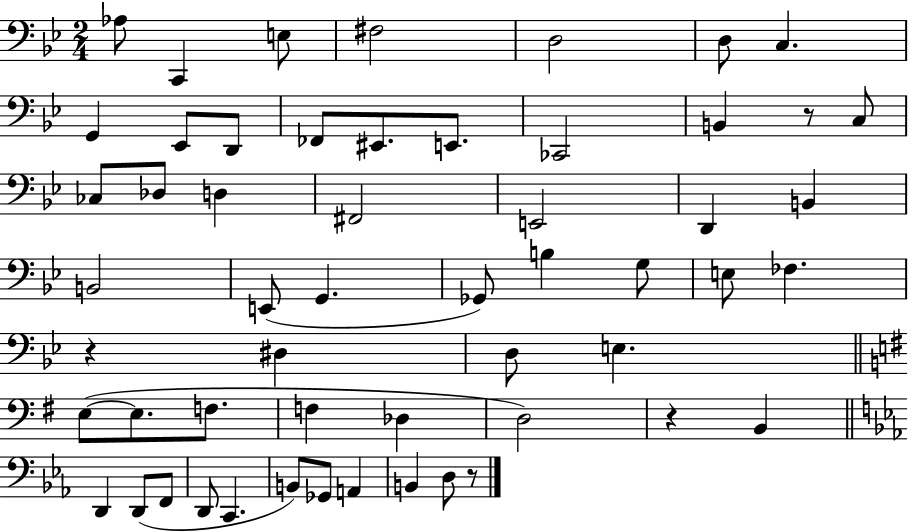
Ab3/e C2/q E3/e F#3/h D3/h D3/e C3/q. G2/q Eb2/e D2/e Fb2/e E#2/e. E2/e. Cb2/h B2/q R/e C3/e Cb3/e Db3/e D3/q F#2/h E2/h D2/q B2/q B2/h E2/e G2/q. Gb2/e B3/q G3/e E3/e Fb3/q. R/q D#3/q D3/e E3/q. E3/e E3/e. F3/e. F3/q Db3/q D3/h R/q B2/q D2/q D2/e F2/e D2/e C2/q. B2/e Gb2/e A2/q B2/q D3/e R/e